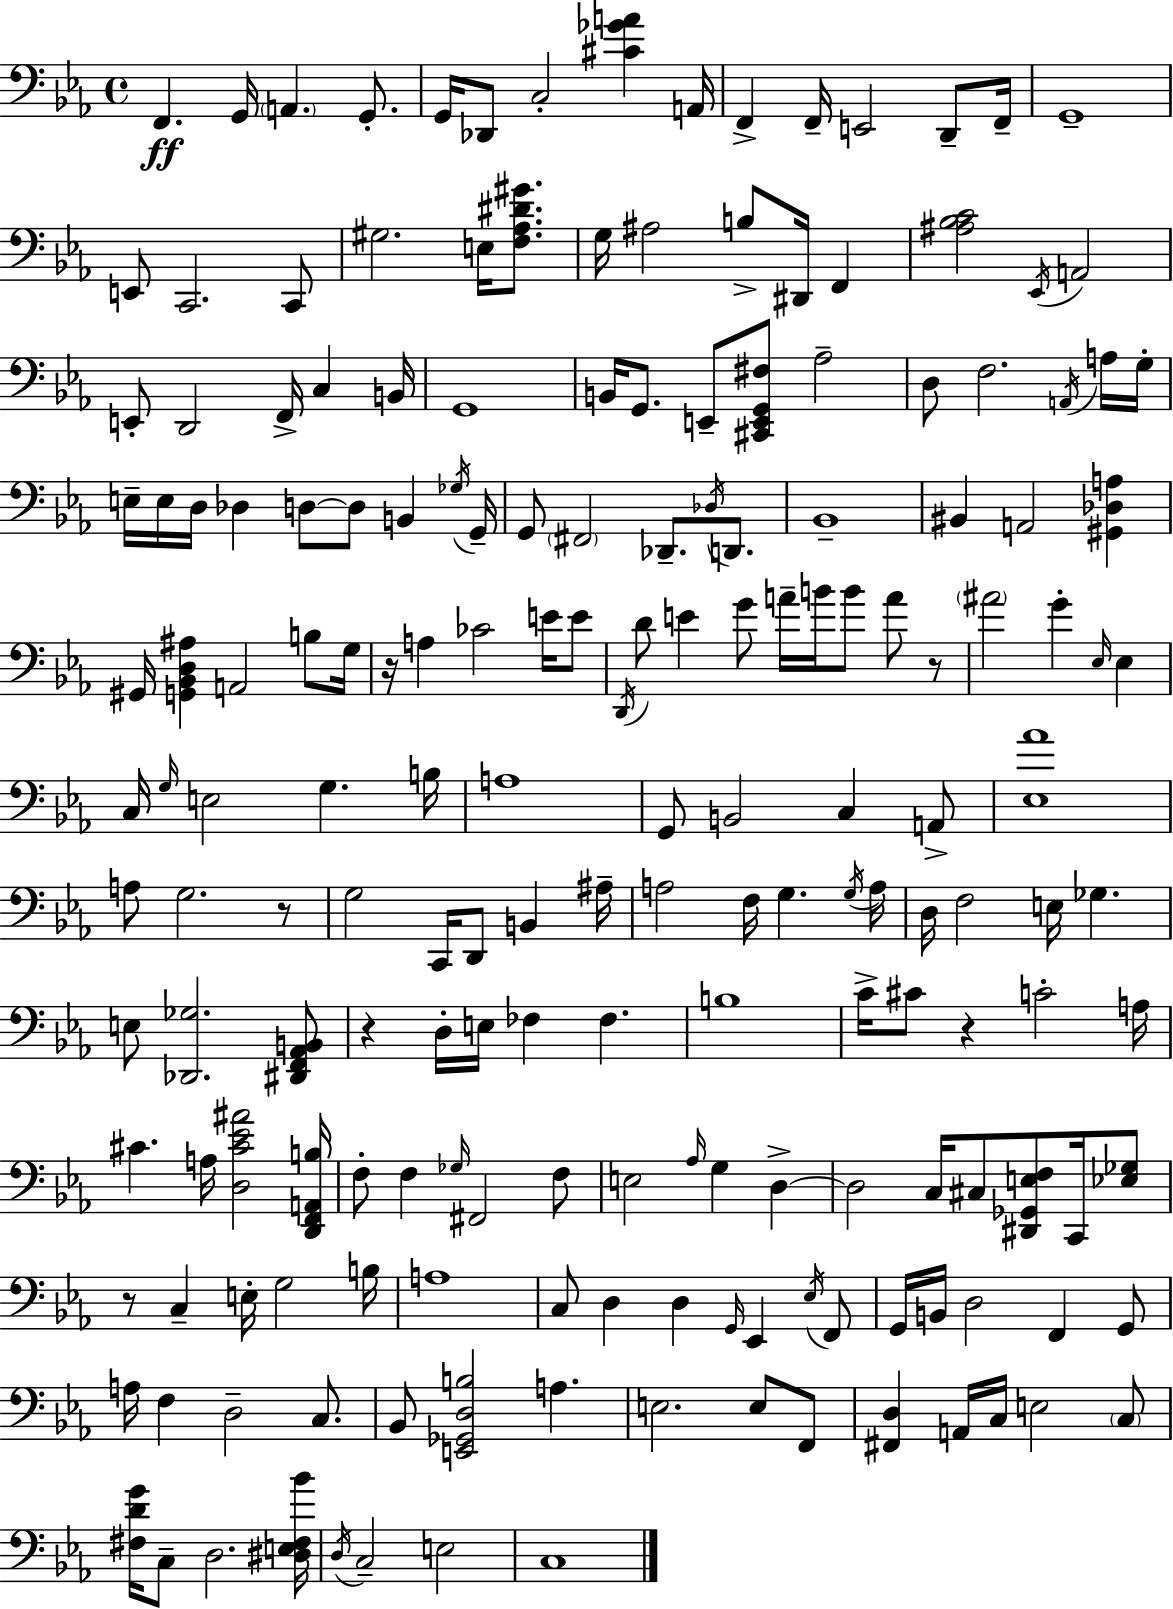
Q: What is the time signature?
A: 4/4